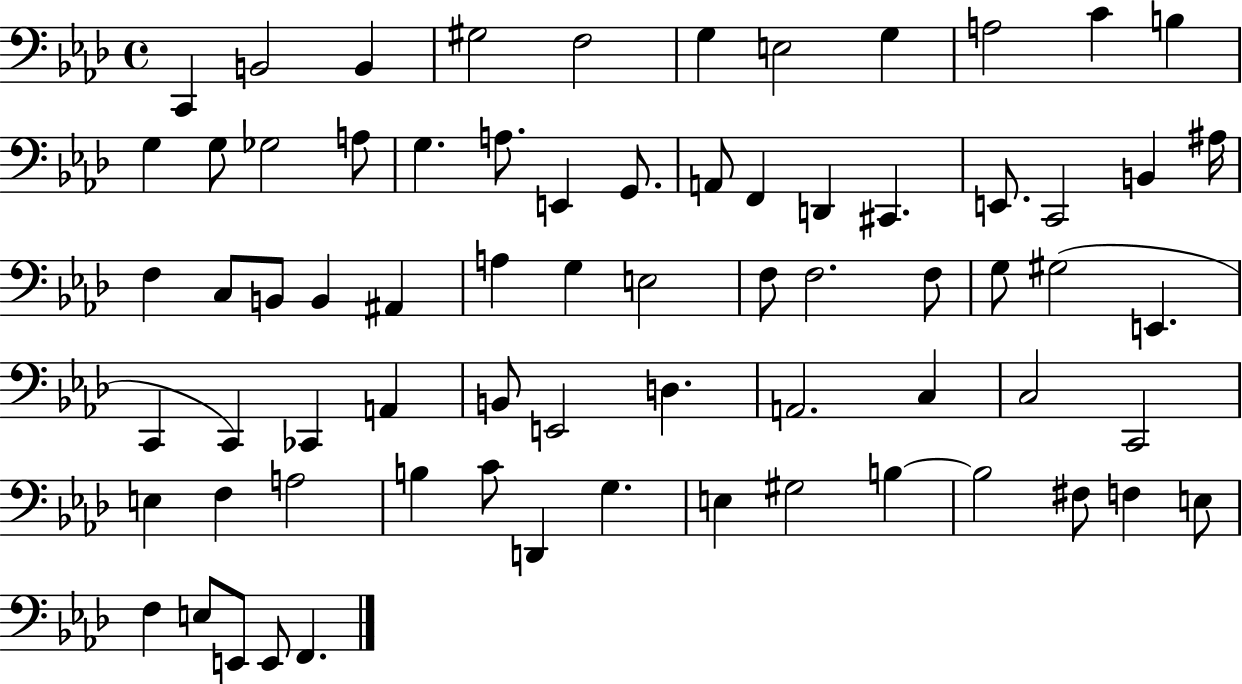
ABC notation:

X:1
T:
M:C
L:1/8
K:Ab clef=bass
C,,2 =B,,4 =B,,2 | ^G,4 F,4 | G,2 =E,4 G,2 | =A,4 C2 =B,2 |
G,2 G, _G,4 =A, | G,3 =A,3/2 =E,,2 G,,3/2 | =A,, F,,2 =D,,2 ^C,,3 | =E,,3/2 C,,4 =B,,2 ^A,/2 |
F,2 C, =B,, =B,,2 ^A,,2 | =A,2 G,2 =E,4 | F, F,6 F, | G, (^G,4 =E,,3 |
C,,2 C,,2) _C,,2 =A,,2 | =B,, =E,,4 =D,3 | =A,,6 C,2 | C,4 C,,4 |
=E,2 F,2 =A,4 | =B,2 C =D,,2 G,3 | =E,2 ^G,4 =B,2- | =B,4 ^F, =F,2 =E, |
F,2 =E, =E,, =E,, F,,3 |]